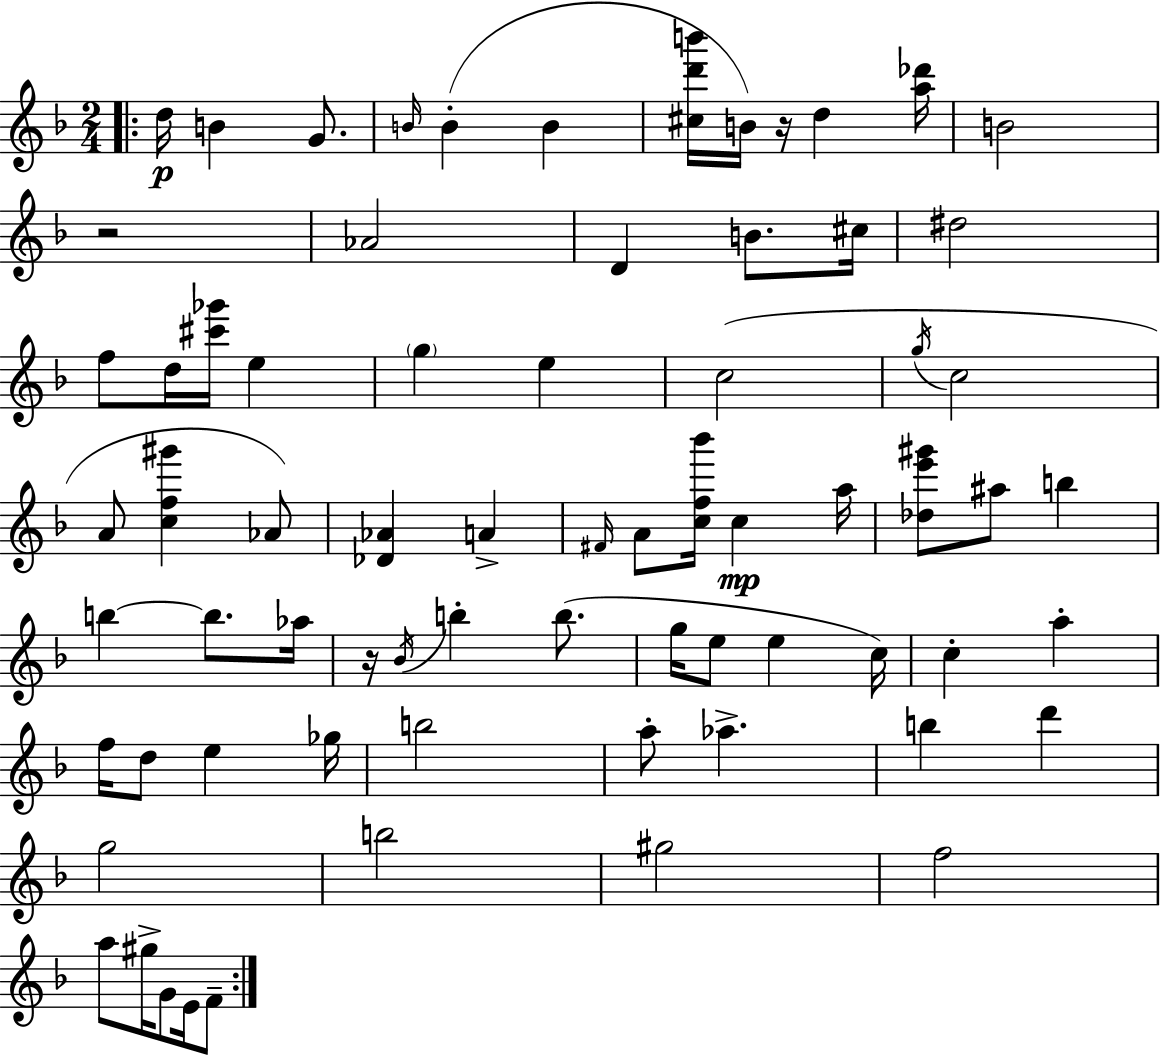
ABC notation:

X:1
T:
M:2/4
L:1/8
K:Dm
|: !p!d/2 =B2 G3/2 | {=B/2} (.=B2 =B2 | [^cd'=b']/2 =B/2) z/2 d2 [a_d']/2 | =B4 |
z4 | _A4 | D2 =B3/2 ^c/2 | ^d4 |
f d/2 [^c'_g']/2 e2 | g2 e2 | (c4 | {/g/2} c4 |
A [cf^g']2 _A) | [_D_A]2 !accent!=A2 | {^F/2} A [c=fb']/2 !mp!c2 a/2 | [_de'^g'] ^a =b2 |
=b2- =b3/2 _a/2 | z/2 {/B/2} .=b2 (=b3/2 | g/2 e e2 c/2) | .c2 .a2 |
f/2 d e2 _g/2 | =b4 | .a !accent!_a3 | =b2 d'2 |
g4 | =b4 | ^g4 | f4 |
a !accent!^g/2 =G E/2 !tenuto!F :|